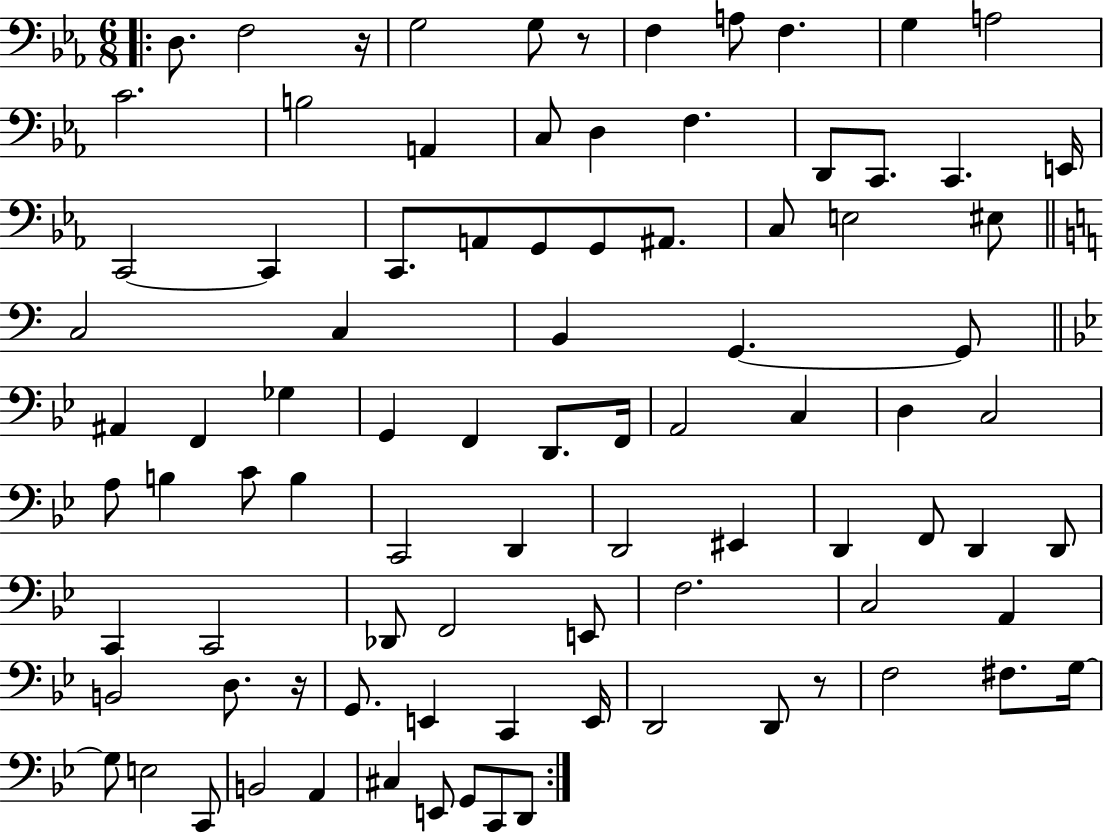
D3/e. F3/h R/s G3/h G3/e R/e F3/q A3/e F3/q. G3/q A3/h C4/h. B3/h A2/q C3/e D3/q F3/q. D2/e C2/e. C2/q. E2/s C2/h C2/q C2/e. A2/e G2/e G2/e A#2/e. C3/e E3/h E#3/e C3/h C3/q B2/q G2/q. G2/e A#2/q F2/q Gb3/q G2/q F2/q D2/e. F2/s A2/h C3/q D3/q C3/h A3/e B3/q C4/e B3/q C2/h D2/q D2/h E#2/q D2/q F2/e D2/q D2/e C2/q C2/h Db2/e F2/h E2/e F3/h. C3/h A2/q B2/h D3/e. R/s G2/e. E2/q C2/q E2/s D2/h D2/e R/e F3/h F#3/e. G3/s G3/e E3/h C2/e B2/h A2/q C#3/q E2/e G2/e C2/e D2/e